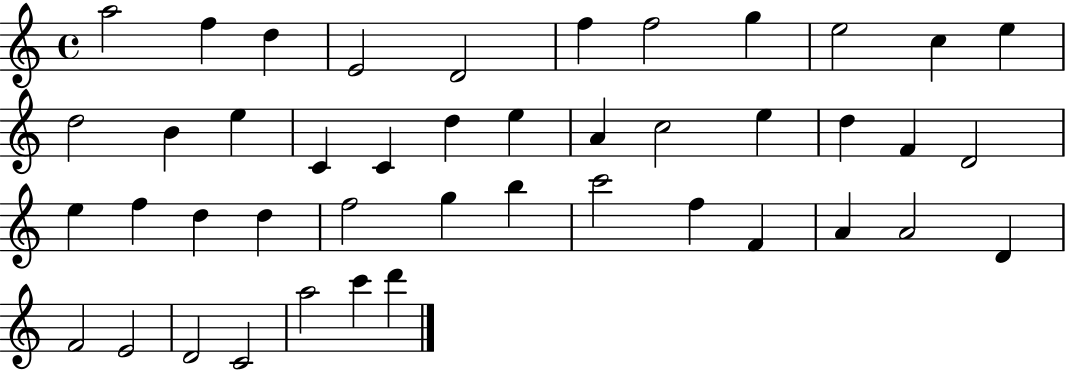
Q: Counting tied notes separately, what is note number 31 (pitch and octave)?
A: B5